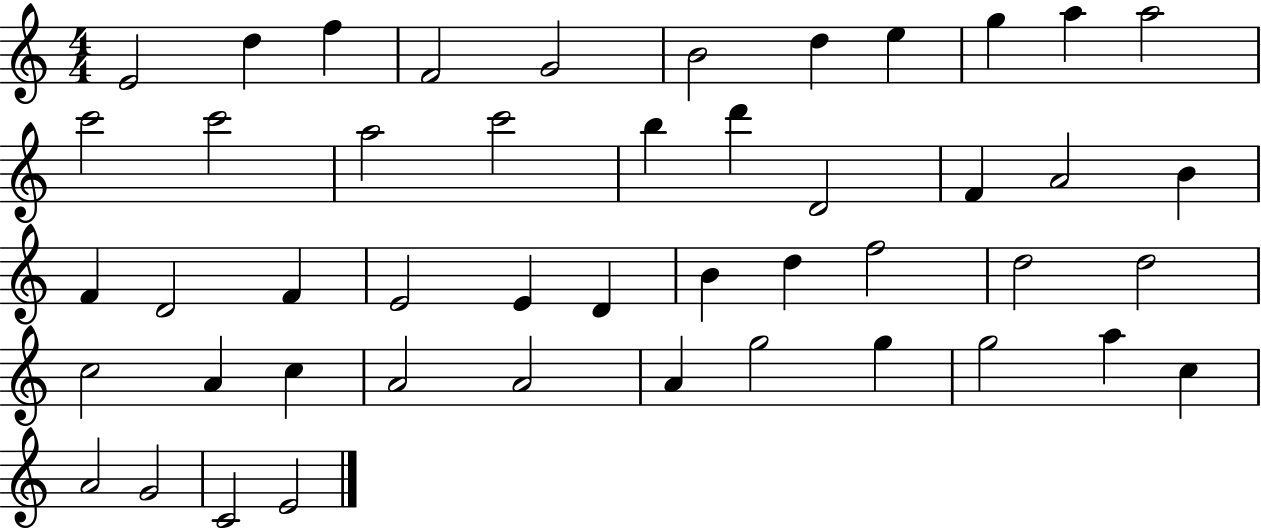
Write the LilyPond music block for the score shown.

{
  \clef treble
  \numericTimeSignature
  \time 4/4
  \key c \major
  e'2 d''4 f''4 | f'2 g'2 | b'2 d''4 e''4 | g''4 a''4 a''2 | \break c'''2 c'''2 | a''2 c'''2 | b''4 d'''4 d'2 | f'4 a'2 b'4 | \break f'4 d'2 f'4 | e'2 e'4 d'4 | b'4 d''4 f''2 | d''2 d''2 | \break c''2 a'4 c''4 | a'2 a'2 | a'4 g''2 g''4 | g''2 a''4 c''4 | \break a'2 g'2 | c'2 e'2 | \bar "|."
}